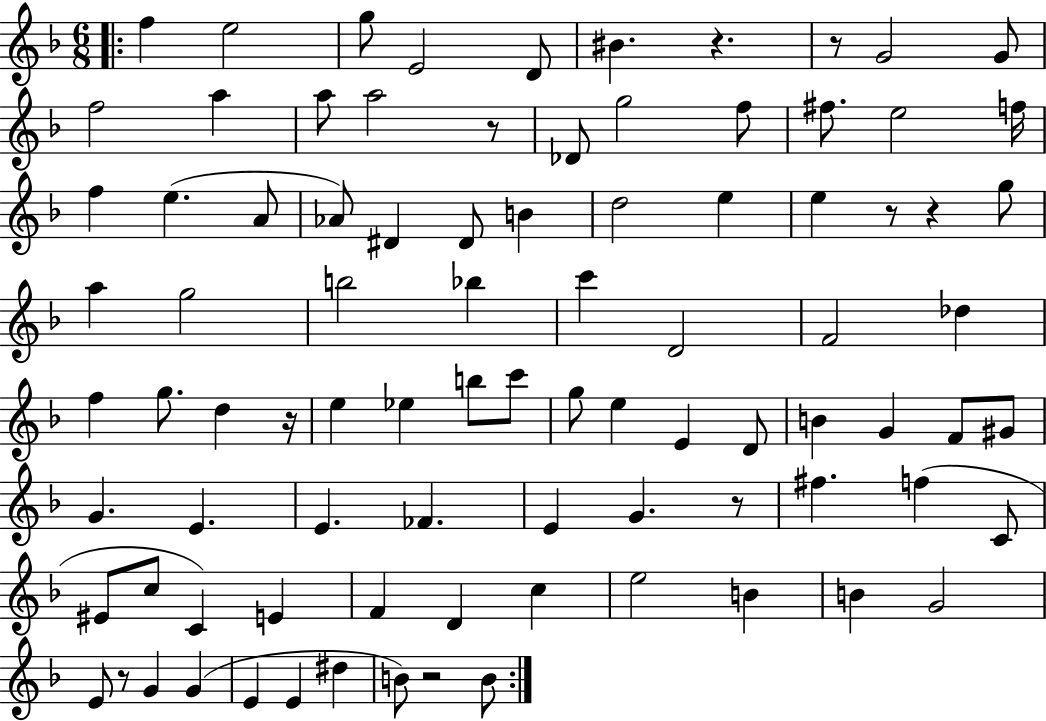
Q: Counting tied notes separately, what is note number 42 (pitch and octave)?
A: Eb5